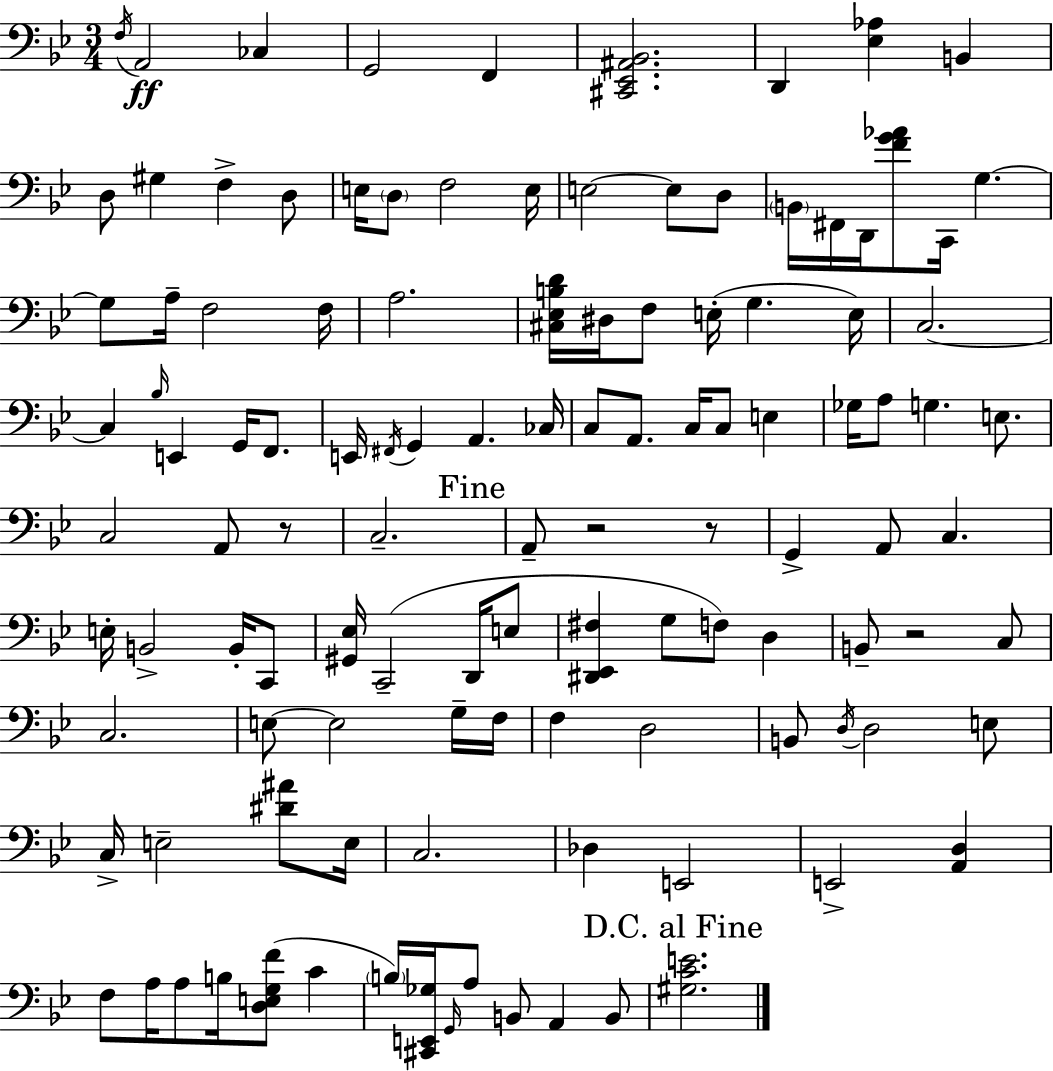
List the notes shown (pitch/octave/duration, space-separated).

{F3/s} A2/h Cb3/q G2/h F2/q [C#2,Eb2,A#2,Bb2]/h. D2/q [Eb3,Ab3]/q B2/q D3/e G#3/q F3/q D3/e E3/s D3/e F3/h E3/s E3/h E3/e D3/e B2/s F#2/s D2/s [F4,G4,Ab4]/e C2/s G3/q. G3/e A3/s F3/h F3/s A3/h. [C#3,Eb3,B3,D4]/s D#3/s F3/e E3/s G3/q. E3/s C3/h. C3/q {Bb3/s} E2/q G2/s F2/e. E2/s {F#2/s} G2/q A2/q. Cb3/s C3/e A2/e. C3/s C3/e E3/q Gb3/s A3/e G3/q. E3/e. C3/h A2/e R/e C3/h. A2/e R/h R/e G2/q A2/e C3/q. E3/s B2/h B2/s C2/e [G#2,Eb3]/s C2/h D2/s E3/e [D#2,Eb2,F#3]/q G3/e F3/e D3/q B2/e R/h C3/e C3/h. E3/e E3/h G3/s F3/s F3/q D3/h B2/e {D3/s} D3/h E3/e C3/s E3/h [D#4,A#4]/e E3/s C3/h. Db3/q E2/h E2/h [A2,D3]/q F3/e A3/s A3/e B3/s [D3,E3,G3,F4]/e C4/q B3/s [C#2,E2,Gb3]/s {G2/s} A3/e B2/e A2/q B2/e [G#3,C4,E4]/h.